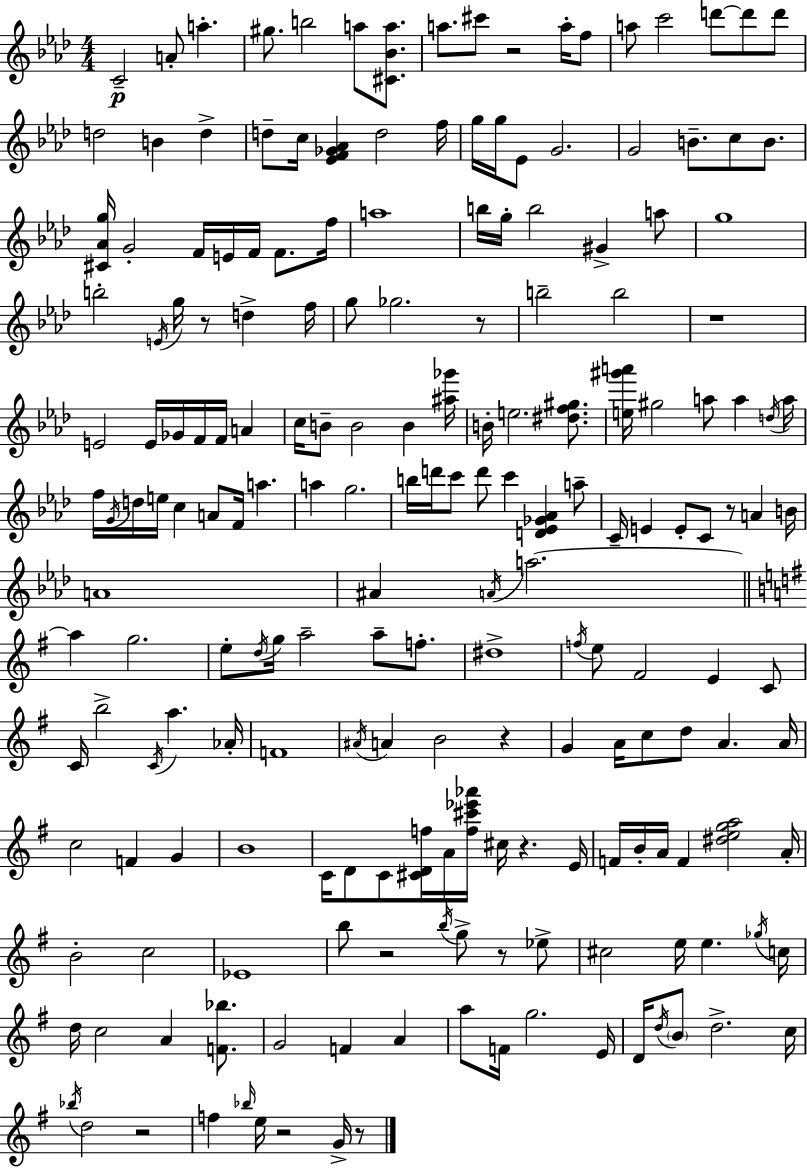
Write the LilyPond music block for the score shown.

{
  \clef treble
  \numericTimeSignature
  \time 4/4
  \key aes \major
  c'2--\p a'8-. a''4.-. | gis''8. b''2 a''8 <cis' bes' a''>8. | a''8. cis'''8 r2 a''16-. f''8 | a''8 c'''2 d'''8~ d'''8 d'''8 | \break d''2 b'4 d''4-> | d''8-- c''16 <ees' f' ges' aes'>4 d''2 f''16 | g''16 g''16 ees'8 g'2. | g'2 b'8.-- c''8 b'8. | \break <cis' aes' g''>16 g'2-. f'16 e'16 f'16 f'8. f''16 | a''1 | b''16 g''16-. b''2 gis'4-> a''8 | g''1 | \break b''2-. \acciaccatura { e'16 } g''16 r8 d''4-> f''16 | g''8 ges''2. r8 | b''2-- b''2 | r1 | \break e'2 e'16 ges'16 f'16 f'16 a'4 | c''16 b'8-- b'2 b'4 <ais'' ges'''>16 | b'16-. e''2. <dis'' f'' gis''>8. | <e'' gis''' a'''>16 gis''2 a''8 a''4 \acciaccatura { d''16 } a''16 | \break f''16 \acciaccatura { g'16 } d''16 e''16 c''4 a'8 f'16 a''4. | a''4 g''2. | b''16 d'''16 c'''8 d'''8 c'''4 <d' ees' ges' aes'>4 a''8-- | c'16-- e'4 e'8-. c'8 r8 a'4 b'16 | \break a'1 | ais'4 \acciaccatura { a'16 } a''2.~ | \bar "||" \break \key g \major a''4 g''2. | e''8-. \acciaccatura { d''16 } g''16 a''2-- a''8-- f''8.-. | dis''1-> | \acciaccatura { f''16 } e''8 fis'2 e'4 c'8 | \break c'16 b''2-> \acciaccatura { c'16 } a''4. aes'16-. | f'1 | \acciaccatura { ais'16 } a'4 b'2 r4 | g'4 a'16 c''8 d''8 a'4. a'16 | \break c''2 f'4 g'4 | b'1 | c'16 d'8 c'8 <cis' d' f''>16 a'16 <f'' cis''' ees''' aes'''>16 cis''16 r4. e'16 | f'16 b'16-. a'16 f'4 <dis'' e'' g'' a''>2 a'16-. | \break b'2-. c''2 | ees'1 | b''8 r2 \acciaccatura { b''16 } g''8-> r8 ees''8-> | cis''2 e''16 e''4. \acciaccatura { ges''16 } c''16 | \break d''16 c''2 a'4 <f' bes''>8. | g'2 f'4 a'4 | a''8 f'16 g''2. e'16 | d'16 \acciaccatura { d''16 } \parenthesize b'8 d''2.-> c''16 | \break \acciaccatura { bes''16 } d''2 r2 | f''4 \grace { bes''16 } e''16 r2 g'16-> r8 | \bar "|."
}